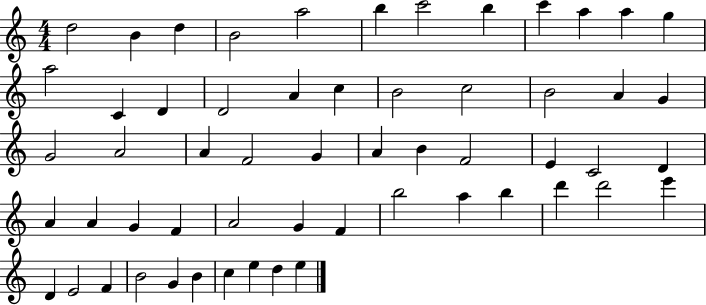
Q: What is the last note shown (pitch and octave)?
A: E5